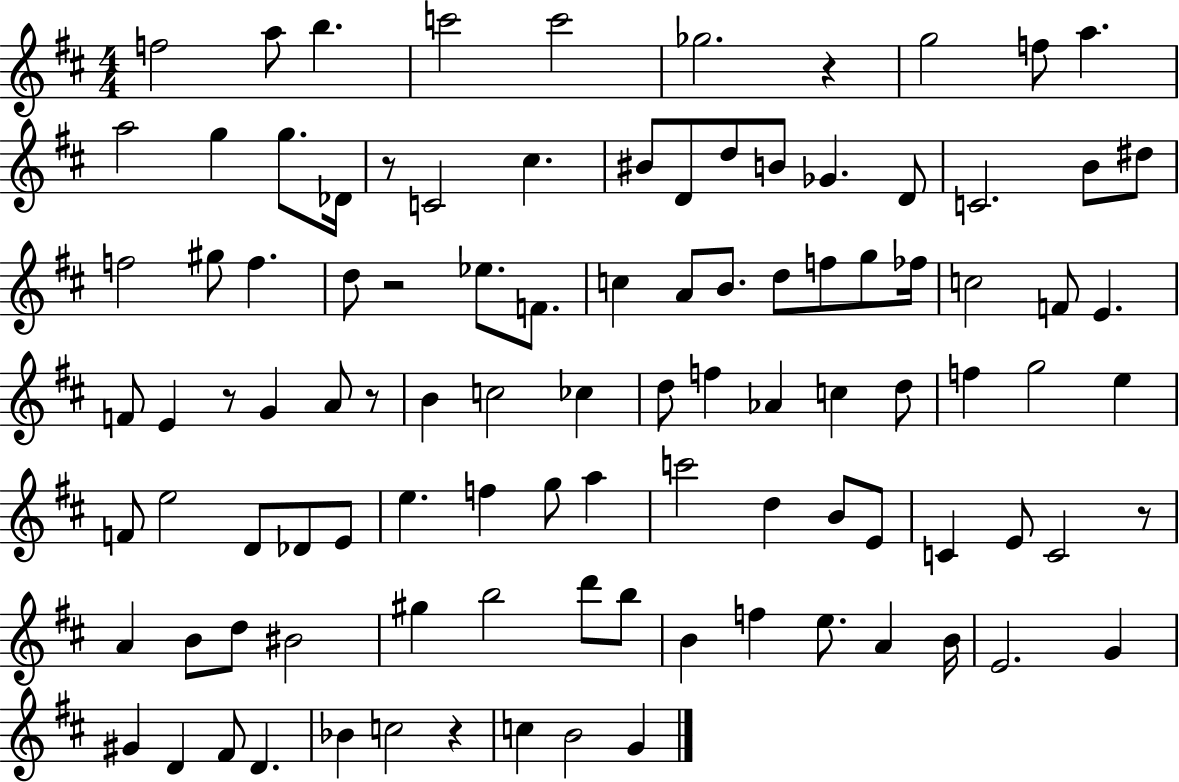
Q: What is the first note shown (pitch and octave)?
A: F5